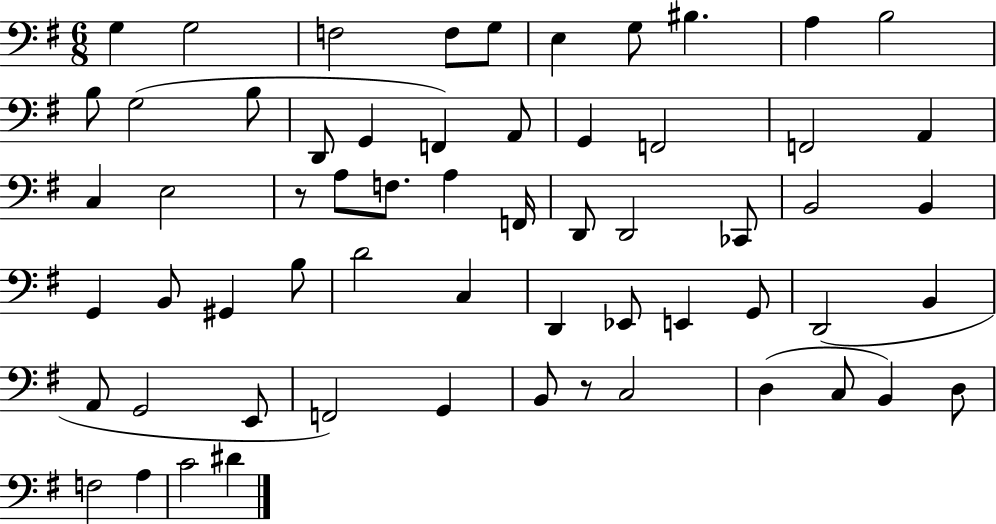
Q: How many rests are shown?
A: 2